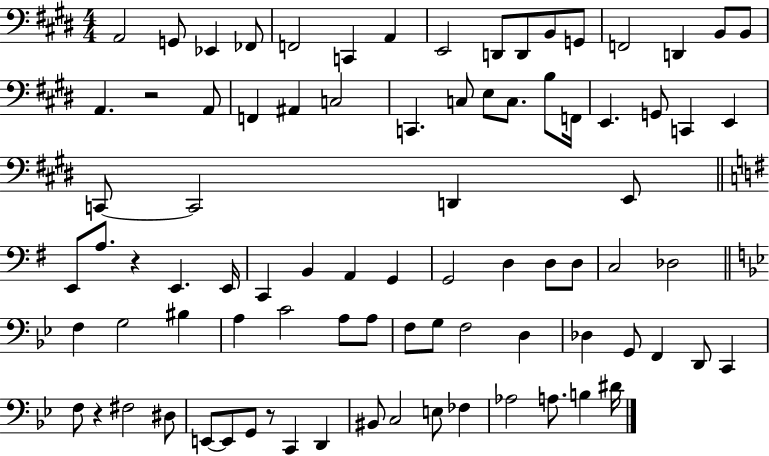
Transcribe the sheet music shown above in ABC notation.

X:1
T:
M:4/4
L:1/8
K:E clef=bass
A,,4 =G,, _E,,2 _F,, | =F,,4 =C,,2 A,,2 | E,,4 =D,, =D,, B,, =G,, | =F,,4 =D,,2 B,, B,, |
A,,3 z4 A,, | =F,,2 ^A,,2 =C,4 | =C,,3 =C, E, =C,3/2 B, =F,,/2 | E,,3 =G,, =C,,2 E,,2 |
=C,,- =C,,4 =D,,2 E,, ||
K:G clef=bass
E,, A,3/2 z2 E,,3 E,,/2 | C,,2 B,,2 A,,2 G,,2 | G,,4 D,2 D, D, | C,4 _D,4 ||
K:Gm clef=bass
F,2 G,4 ^B,2 | A,2 C4 A, A, | F, G, F,4 D,2 | _D,2 G,, F,,2 =D,, C,,2 |
F, z2 ^F,4 ^D, | =E,,- =E,, G,, z C,,2 D,,2 | ^B,, C,4 =E, _F,2 | _A,4 =A,3/2 =B,2 ^D/2 |]